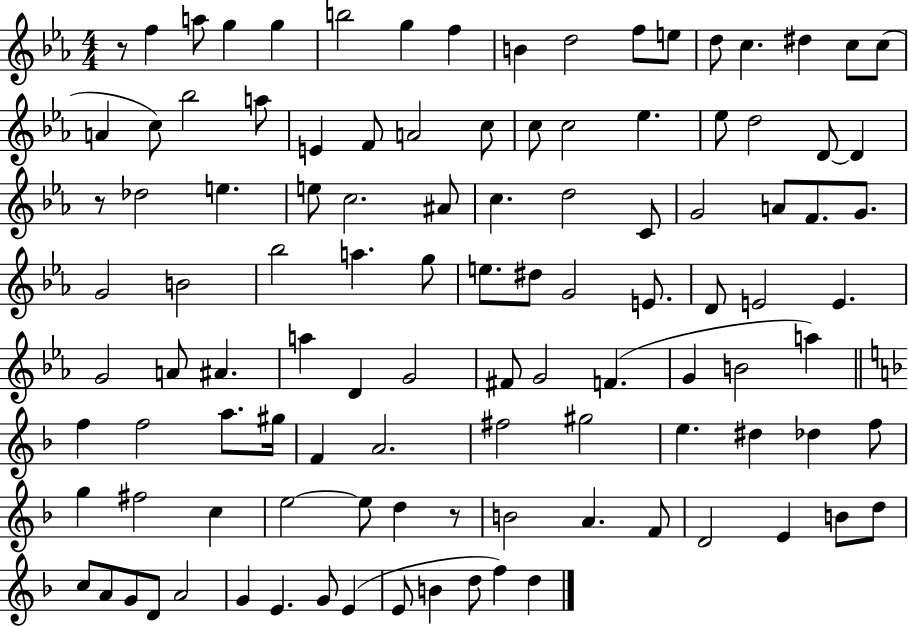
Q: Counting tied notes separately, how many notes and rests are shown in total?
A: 109